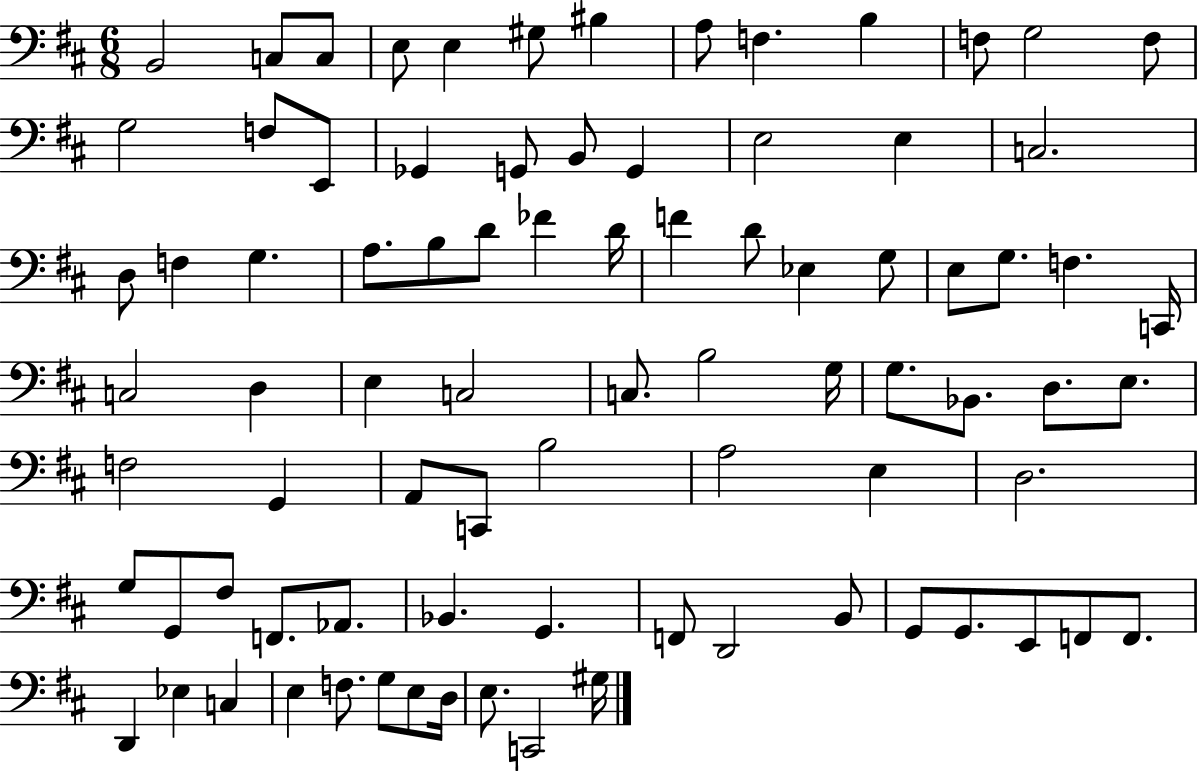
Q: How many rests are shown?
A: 0